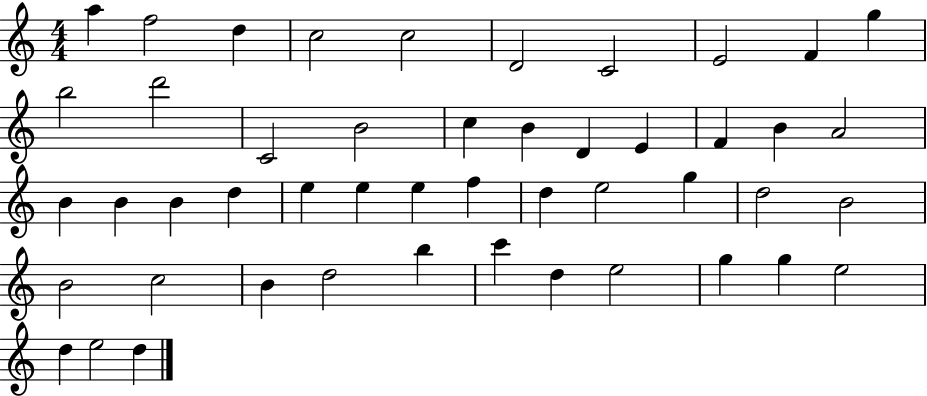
X:1
T:
M:4/4
L:1/8
K:C
a2 f4 d2 | c4 c4 | D4 C4 | E4 F2 g2 |
b4 d'4 | C4 B4 | c2 B2 D2 E2 | F2 B2 A4 |
B2 B2 B2 d2 | e2 e2 e2 f2 | d2 e4 g2 | d4 B4 |
B4 c4 | B2 d4 b2 | c'2 d2 e4 | g2 g2 e4 |
d2 e4 d2 |]